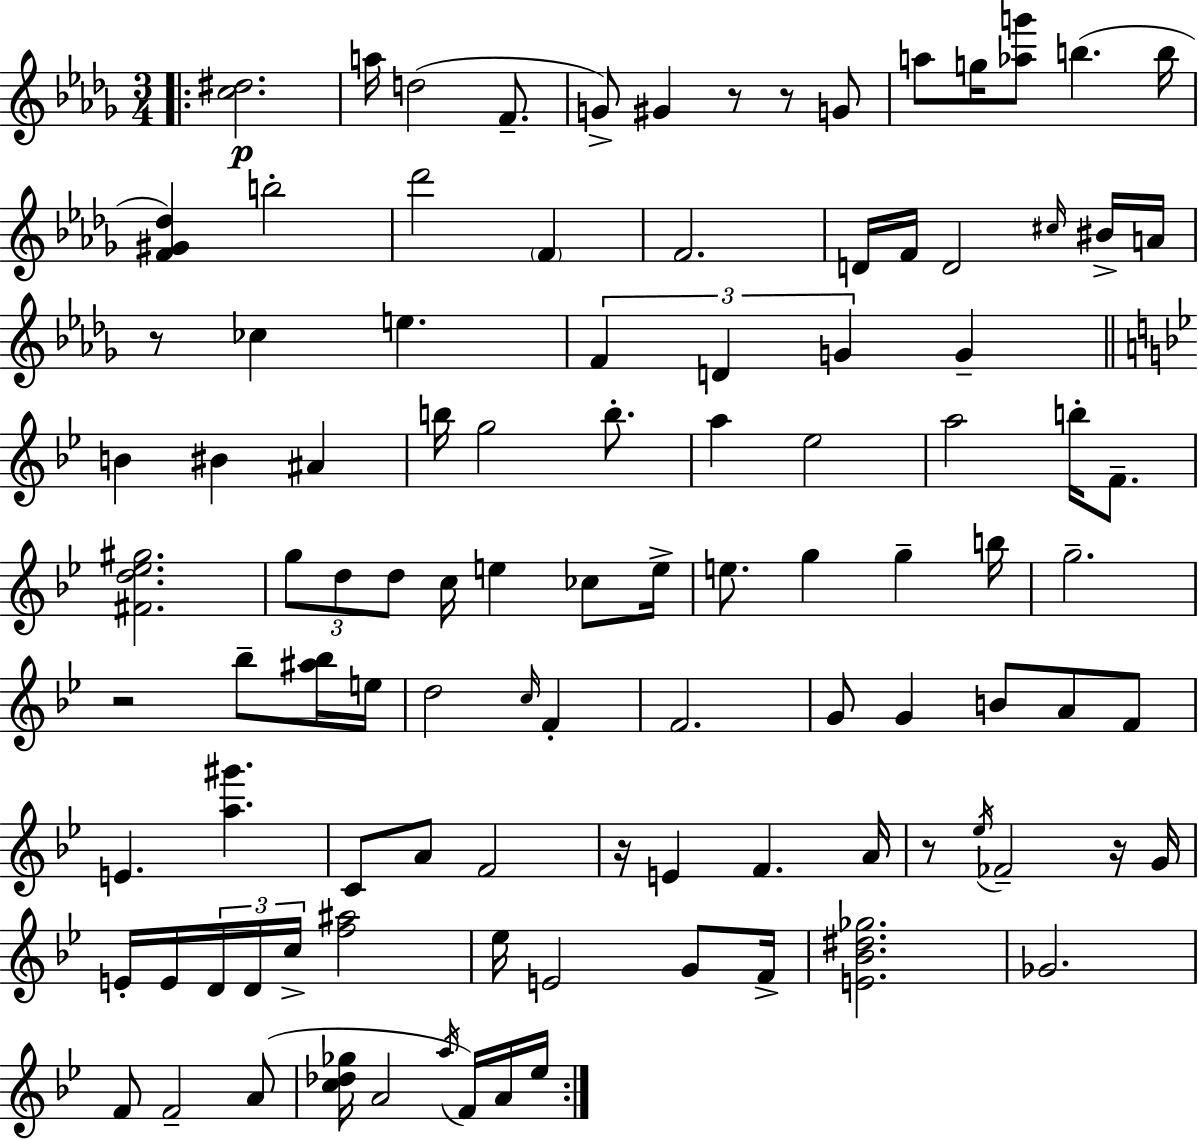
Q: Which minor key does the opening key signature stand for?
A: Bb minor